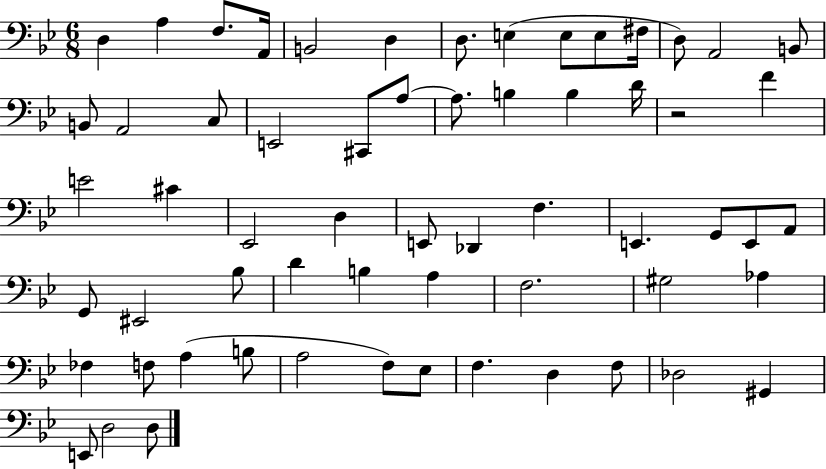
D3/q A3/q F3/e. A2/s B2/h D3/q D3/e. E3/q E3/e E3/e F#3/s D3/e A2/h B2/e B2/e A2/h C3/e E2/h C#2/e A3/e A3/e. B3/q B3/q D4/s R/h F4/q E4/h C#4/q Eb2/h D3/q E2/e Db2/q F3/q. E2/q. G2/e E2/e A2/e G2/e E#2/h Bb3/e D4/q B3/q A3/q F3/h. G#3/h Ab3/q Fb3/q F3/e A3/q B3/e A3/h F3/e Eb3/e F3/q. D3/q F3/e Db3/h G#2/q E2/e D3/h D3/e